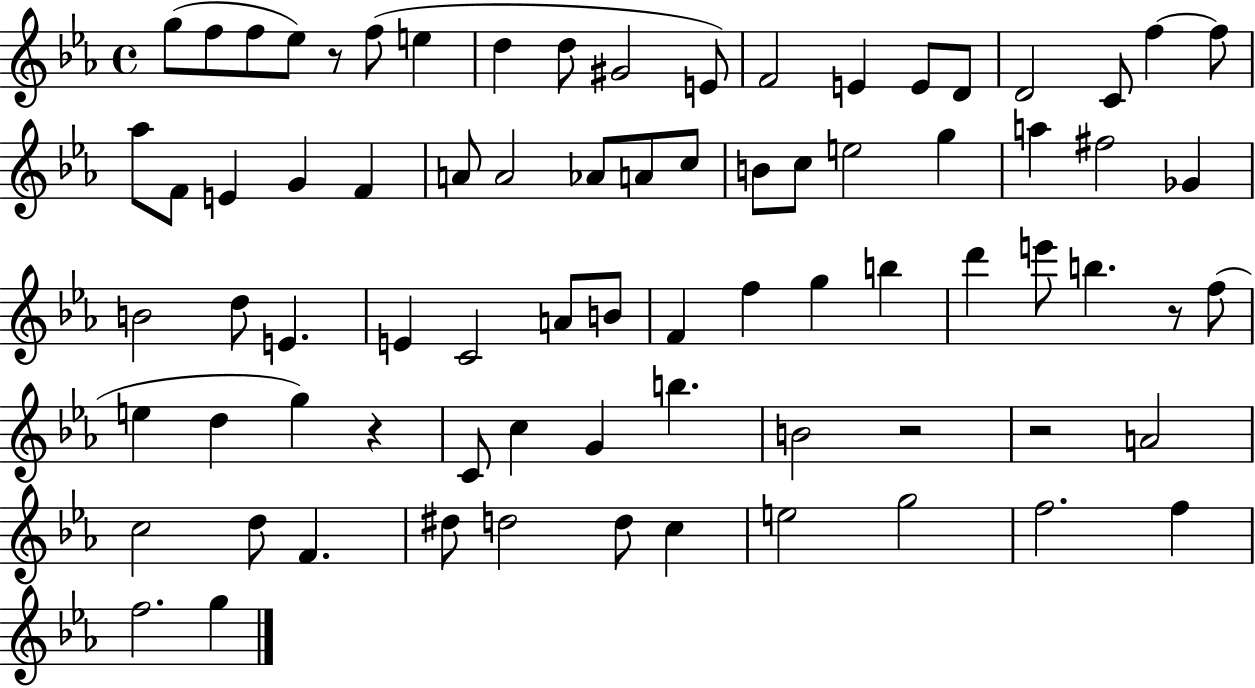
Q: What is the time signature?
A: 4/4